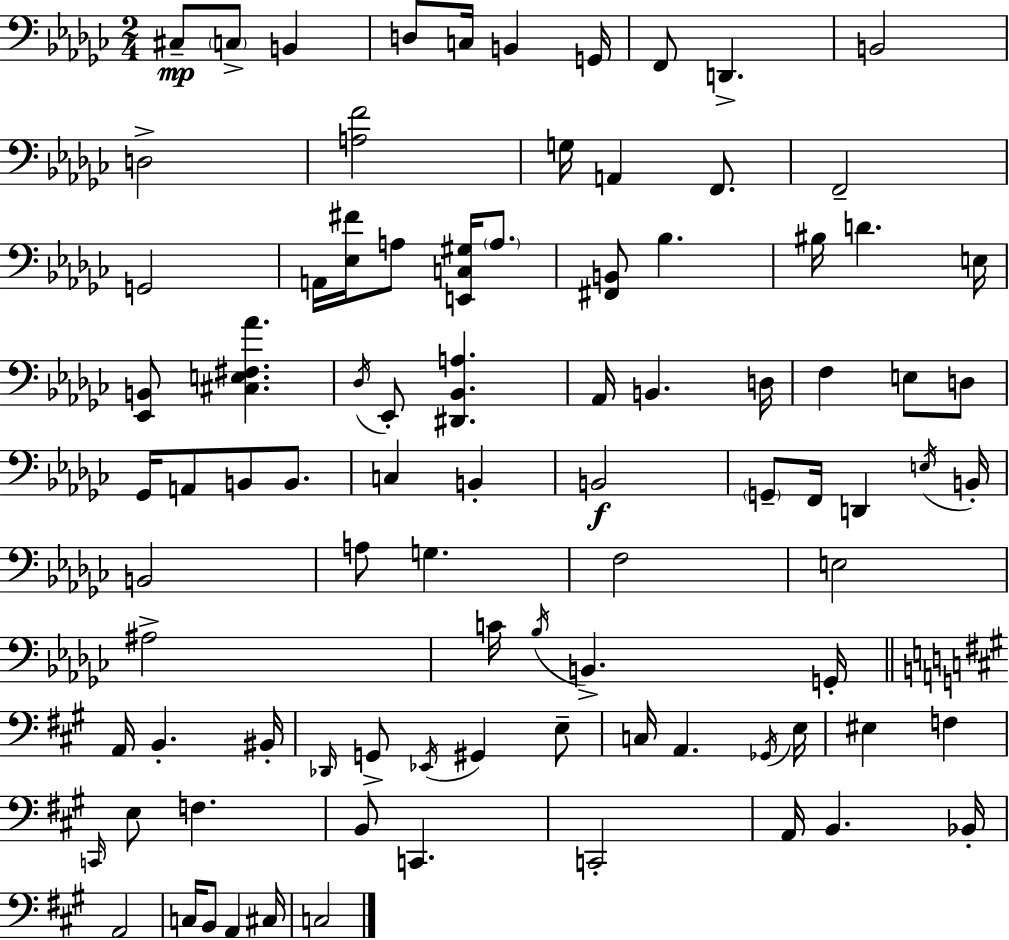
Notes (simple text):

C#3/e C3/e B2/q D3/e C3/s B2/q G2/s F2/e D2/q. B2/h D3/h [A3,F4]/h G3/s A2/q F2/e. F2/h G2/h A2/s [Eb3,F#4]/s A3/e [E2,C3,G#3]/s A3/e. [F#2,B2]/e Bb3/q. B#3/s D4/q. E3/s [Eb2,B2]/e [C#3,E3,F#3,Ab4]/q. {Db3/s} Eb2/e [D#2,Bb2,A3]/q. Ab2/s B2/q. D3/s F3/q E3/e D3/e Gb2/s A2/e B2/e B2/e. C3/q B2/q B2/h G2/e F2/s D2/q {E3/s} B2/s B2/h A3/e G3/q. F3/h E3/h A#3/h C4/s {Bb3/s} B2/q. G2/s A2/s B2/q. B#2/s {Db2/s} G2/e {Eb2/s} G#2/q E3/e C3/s A2/q. {Gb2/s} E3/s E#3/q F3/q {C2/s} E3/e F3/q. B2/e C2/q. C2/h A2/s B2/q. Bb2/s A2/h C3/s B2/e A2/q C#3/s C3/h